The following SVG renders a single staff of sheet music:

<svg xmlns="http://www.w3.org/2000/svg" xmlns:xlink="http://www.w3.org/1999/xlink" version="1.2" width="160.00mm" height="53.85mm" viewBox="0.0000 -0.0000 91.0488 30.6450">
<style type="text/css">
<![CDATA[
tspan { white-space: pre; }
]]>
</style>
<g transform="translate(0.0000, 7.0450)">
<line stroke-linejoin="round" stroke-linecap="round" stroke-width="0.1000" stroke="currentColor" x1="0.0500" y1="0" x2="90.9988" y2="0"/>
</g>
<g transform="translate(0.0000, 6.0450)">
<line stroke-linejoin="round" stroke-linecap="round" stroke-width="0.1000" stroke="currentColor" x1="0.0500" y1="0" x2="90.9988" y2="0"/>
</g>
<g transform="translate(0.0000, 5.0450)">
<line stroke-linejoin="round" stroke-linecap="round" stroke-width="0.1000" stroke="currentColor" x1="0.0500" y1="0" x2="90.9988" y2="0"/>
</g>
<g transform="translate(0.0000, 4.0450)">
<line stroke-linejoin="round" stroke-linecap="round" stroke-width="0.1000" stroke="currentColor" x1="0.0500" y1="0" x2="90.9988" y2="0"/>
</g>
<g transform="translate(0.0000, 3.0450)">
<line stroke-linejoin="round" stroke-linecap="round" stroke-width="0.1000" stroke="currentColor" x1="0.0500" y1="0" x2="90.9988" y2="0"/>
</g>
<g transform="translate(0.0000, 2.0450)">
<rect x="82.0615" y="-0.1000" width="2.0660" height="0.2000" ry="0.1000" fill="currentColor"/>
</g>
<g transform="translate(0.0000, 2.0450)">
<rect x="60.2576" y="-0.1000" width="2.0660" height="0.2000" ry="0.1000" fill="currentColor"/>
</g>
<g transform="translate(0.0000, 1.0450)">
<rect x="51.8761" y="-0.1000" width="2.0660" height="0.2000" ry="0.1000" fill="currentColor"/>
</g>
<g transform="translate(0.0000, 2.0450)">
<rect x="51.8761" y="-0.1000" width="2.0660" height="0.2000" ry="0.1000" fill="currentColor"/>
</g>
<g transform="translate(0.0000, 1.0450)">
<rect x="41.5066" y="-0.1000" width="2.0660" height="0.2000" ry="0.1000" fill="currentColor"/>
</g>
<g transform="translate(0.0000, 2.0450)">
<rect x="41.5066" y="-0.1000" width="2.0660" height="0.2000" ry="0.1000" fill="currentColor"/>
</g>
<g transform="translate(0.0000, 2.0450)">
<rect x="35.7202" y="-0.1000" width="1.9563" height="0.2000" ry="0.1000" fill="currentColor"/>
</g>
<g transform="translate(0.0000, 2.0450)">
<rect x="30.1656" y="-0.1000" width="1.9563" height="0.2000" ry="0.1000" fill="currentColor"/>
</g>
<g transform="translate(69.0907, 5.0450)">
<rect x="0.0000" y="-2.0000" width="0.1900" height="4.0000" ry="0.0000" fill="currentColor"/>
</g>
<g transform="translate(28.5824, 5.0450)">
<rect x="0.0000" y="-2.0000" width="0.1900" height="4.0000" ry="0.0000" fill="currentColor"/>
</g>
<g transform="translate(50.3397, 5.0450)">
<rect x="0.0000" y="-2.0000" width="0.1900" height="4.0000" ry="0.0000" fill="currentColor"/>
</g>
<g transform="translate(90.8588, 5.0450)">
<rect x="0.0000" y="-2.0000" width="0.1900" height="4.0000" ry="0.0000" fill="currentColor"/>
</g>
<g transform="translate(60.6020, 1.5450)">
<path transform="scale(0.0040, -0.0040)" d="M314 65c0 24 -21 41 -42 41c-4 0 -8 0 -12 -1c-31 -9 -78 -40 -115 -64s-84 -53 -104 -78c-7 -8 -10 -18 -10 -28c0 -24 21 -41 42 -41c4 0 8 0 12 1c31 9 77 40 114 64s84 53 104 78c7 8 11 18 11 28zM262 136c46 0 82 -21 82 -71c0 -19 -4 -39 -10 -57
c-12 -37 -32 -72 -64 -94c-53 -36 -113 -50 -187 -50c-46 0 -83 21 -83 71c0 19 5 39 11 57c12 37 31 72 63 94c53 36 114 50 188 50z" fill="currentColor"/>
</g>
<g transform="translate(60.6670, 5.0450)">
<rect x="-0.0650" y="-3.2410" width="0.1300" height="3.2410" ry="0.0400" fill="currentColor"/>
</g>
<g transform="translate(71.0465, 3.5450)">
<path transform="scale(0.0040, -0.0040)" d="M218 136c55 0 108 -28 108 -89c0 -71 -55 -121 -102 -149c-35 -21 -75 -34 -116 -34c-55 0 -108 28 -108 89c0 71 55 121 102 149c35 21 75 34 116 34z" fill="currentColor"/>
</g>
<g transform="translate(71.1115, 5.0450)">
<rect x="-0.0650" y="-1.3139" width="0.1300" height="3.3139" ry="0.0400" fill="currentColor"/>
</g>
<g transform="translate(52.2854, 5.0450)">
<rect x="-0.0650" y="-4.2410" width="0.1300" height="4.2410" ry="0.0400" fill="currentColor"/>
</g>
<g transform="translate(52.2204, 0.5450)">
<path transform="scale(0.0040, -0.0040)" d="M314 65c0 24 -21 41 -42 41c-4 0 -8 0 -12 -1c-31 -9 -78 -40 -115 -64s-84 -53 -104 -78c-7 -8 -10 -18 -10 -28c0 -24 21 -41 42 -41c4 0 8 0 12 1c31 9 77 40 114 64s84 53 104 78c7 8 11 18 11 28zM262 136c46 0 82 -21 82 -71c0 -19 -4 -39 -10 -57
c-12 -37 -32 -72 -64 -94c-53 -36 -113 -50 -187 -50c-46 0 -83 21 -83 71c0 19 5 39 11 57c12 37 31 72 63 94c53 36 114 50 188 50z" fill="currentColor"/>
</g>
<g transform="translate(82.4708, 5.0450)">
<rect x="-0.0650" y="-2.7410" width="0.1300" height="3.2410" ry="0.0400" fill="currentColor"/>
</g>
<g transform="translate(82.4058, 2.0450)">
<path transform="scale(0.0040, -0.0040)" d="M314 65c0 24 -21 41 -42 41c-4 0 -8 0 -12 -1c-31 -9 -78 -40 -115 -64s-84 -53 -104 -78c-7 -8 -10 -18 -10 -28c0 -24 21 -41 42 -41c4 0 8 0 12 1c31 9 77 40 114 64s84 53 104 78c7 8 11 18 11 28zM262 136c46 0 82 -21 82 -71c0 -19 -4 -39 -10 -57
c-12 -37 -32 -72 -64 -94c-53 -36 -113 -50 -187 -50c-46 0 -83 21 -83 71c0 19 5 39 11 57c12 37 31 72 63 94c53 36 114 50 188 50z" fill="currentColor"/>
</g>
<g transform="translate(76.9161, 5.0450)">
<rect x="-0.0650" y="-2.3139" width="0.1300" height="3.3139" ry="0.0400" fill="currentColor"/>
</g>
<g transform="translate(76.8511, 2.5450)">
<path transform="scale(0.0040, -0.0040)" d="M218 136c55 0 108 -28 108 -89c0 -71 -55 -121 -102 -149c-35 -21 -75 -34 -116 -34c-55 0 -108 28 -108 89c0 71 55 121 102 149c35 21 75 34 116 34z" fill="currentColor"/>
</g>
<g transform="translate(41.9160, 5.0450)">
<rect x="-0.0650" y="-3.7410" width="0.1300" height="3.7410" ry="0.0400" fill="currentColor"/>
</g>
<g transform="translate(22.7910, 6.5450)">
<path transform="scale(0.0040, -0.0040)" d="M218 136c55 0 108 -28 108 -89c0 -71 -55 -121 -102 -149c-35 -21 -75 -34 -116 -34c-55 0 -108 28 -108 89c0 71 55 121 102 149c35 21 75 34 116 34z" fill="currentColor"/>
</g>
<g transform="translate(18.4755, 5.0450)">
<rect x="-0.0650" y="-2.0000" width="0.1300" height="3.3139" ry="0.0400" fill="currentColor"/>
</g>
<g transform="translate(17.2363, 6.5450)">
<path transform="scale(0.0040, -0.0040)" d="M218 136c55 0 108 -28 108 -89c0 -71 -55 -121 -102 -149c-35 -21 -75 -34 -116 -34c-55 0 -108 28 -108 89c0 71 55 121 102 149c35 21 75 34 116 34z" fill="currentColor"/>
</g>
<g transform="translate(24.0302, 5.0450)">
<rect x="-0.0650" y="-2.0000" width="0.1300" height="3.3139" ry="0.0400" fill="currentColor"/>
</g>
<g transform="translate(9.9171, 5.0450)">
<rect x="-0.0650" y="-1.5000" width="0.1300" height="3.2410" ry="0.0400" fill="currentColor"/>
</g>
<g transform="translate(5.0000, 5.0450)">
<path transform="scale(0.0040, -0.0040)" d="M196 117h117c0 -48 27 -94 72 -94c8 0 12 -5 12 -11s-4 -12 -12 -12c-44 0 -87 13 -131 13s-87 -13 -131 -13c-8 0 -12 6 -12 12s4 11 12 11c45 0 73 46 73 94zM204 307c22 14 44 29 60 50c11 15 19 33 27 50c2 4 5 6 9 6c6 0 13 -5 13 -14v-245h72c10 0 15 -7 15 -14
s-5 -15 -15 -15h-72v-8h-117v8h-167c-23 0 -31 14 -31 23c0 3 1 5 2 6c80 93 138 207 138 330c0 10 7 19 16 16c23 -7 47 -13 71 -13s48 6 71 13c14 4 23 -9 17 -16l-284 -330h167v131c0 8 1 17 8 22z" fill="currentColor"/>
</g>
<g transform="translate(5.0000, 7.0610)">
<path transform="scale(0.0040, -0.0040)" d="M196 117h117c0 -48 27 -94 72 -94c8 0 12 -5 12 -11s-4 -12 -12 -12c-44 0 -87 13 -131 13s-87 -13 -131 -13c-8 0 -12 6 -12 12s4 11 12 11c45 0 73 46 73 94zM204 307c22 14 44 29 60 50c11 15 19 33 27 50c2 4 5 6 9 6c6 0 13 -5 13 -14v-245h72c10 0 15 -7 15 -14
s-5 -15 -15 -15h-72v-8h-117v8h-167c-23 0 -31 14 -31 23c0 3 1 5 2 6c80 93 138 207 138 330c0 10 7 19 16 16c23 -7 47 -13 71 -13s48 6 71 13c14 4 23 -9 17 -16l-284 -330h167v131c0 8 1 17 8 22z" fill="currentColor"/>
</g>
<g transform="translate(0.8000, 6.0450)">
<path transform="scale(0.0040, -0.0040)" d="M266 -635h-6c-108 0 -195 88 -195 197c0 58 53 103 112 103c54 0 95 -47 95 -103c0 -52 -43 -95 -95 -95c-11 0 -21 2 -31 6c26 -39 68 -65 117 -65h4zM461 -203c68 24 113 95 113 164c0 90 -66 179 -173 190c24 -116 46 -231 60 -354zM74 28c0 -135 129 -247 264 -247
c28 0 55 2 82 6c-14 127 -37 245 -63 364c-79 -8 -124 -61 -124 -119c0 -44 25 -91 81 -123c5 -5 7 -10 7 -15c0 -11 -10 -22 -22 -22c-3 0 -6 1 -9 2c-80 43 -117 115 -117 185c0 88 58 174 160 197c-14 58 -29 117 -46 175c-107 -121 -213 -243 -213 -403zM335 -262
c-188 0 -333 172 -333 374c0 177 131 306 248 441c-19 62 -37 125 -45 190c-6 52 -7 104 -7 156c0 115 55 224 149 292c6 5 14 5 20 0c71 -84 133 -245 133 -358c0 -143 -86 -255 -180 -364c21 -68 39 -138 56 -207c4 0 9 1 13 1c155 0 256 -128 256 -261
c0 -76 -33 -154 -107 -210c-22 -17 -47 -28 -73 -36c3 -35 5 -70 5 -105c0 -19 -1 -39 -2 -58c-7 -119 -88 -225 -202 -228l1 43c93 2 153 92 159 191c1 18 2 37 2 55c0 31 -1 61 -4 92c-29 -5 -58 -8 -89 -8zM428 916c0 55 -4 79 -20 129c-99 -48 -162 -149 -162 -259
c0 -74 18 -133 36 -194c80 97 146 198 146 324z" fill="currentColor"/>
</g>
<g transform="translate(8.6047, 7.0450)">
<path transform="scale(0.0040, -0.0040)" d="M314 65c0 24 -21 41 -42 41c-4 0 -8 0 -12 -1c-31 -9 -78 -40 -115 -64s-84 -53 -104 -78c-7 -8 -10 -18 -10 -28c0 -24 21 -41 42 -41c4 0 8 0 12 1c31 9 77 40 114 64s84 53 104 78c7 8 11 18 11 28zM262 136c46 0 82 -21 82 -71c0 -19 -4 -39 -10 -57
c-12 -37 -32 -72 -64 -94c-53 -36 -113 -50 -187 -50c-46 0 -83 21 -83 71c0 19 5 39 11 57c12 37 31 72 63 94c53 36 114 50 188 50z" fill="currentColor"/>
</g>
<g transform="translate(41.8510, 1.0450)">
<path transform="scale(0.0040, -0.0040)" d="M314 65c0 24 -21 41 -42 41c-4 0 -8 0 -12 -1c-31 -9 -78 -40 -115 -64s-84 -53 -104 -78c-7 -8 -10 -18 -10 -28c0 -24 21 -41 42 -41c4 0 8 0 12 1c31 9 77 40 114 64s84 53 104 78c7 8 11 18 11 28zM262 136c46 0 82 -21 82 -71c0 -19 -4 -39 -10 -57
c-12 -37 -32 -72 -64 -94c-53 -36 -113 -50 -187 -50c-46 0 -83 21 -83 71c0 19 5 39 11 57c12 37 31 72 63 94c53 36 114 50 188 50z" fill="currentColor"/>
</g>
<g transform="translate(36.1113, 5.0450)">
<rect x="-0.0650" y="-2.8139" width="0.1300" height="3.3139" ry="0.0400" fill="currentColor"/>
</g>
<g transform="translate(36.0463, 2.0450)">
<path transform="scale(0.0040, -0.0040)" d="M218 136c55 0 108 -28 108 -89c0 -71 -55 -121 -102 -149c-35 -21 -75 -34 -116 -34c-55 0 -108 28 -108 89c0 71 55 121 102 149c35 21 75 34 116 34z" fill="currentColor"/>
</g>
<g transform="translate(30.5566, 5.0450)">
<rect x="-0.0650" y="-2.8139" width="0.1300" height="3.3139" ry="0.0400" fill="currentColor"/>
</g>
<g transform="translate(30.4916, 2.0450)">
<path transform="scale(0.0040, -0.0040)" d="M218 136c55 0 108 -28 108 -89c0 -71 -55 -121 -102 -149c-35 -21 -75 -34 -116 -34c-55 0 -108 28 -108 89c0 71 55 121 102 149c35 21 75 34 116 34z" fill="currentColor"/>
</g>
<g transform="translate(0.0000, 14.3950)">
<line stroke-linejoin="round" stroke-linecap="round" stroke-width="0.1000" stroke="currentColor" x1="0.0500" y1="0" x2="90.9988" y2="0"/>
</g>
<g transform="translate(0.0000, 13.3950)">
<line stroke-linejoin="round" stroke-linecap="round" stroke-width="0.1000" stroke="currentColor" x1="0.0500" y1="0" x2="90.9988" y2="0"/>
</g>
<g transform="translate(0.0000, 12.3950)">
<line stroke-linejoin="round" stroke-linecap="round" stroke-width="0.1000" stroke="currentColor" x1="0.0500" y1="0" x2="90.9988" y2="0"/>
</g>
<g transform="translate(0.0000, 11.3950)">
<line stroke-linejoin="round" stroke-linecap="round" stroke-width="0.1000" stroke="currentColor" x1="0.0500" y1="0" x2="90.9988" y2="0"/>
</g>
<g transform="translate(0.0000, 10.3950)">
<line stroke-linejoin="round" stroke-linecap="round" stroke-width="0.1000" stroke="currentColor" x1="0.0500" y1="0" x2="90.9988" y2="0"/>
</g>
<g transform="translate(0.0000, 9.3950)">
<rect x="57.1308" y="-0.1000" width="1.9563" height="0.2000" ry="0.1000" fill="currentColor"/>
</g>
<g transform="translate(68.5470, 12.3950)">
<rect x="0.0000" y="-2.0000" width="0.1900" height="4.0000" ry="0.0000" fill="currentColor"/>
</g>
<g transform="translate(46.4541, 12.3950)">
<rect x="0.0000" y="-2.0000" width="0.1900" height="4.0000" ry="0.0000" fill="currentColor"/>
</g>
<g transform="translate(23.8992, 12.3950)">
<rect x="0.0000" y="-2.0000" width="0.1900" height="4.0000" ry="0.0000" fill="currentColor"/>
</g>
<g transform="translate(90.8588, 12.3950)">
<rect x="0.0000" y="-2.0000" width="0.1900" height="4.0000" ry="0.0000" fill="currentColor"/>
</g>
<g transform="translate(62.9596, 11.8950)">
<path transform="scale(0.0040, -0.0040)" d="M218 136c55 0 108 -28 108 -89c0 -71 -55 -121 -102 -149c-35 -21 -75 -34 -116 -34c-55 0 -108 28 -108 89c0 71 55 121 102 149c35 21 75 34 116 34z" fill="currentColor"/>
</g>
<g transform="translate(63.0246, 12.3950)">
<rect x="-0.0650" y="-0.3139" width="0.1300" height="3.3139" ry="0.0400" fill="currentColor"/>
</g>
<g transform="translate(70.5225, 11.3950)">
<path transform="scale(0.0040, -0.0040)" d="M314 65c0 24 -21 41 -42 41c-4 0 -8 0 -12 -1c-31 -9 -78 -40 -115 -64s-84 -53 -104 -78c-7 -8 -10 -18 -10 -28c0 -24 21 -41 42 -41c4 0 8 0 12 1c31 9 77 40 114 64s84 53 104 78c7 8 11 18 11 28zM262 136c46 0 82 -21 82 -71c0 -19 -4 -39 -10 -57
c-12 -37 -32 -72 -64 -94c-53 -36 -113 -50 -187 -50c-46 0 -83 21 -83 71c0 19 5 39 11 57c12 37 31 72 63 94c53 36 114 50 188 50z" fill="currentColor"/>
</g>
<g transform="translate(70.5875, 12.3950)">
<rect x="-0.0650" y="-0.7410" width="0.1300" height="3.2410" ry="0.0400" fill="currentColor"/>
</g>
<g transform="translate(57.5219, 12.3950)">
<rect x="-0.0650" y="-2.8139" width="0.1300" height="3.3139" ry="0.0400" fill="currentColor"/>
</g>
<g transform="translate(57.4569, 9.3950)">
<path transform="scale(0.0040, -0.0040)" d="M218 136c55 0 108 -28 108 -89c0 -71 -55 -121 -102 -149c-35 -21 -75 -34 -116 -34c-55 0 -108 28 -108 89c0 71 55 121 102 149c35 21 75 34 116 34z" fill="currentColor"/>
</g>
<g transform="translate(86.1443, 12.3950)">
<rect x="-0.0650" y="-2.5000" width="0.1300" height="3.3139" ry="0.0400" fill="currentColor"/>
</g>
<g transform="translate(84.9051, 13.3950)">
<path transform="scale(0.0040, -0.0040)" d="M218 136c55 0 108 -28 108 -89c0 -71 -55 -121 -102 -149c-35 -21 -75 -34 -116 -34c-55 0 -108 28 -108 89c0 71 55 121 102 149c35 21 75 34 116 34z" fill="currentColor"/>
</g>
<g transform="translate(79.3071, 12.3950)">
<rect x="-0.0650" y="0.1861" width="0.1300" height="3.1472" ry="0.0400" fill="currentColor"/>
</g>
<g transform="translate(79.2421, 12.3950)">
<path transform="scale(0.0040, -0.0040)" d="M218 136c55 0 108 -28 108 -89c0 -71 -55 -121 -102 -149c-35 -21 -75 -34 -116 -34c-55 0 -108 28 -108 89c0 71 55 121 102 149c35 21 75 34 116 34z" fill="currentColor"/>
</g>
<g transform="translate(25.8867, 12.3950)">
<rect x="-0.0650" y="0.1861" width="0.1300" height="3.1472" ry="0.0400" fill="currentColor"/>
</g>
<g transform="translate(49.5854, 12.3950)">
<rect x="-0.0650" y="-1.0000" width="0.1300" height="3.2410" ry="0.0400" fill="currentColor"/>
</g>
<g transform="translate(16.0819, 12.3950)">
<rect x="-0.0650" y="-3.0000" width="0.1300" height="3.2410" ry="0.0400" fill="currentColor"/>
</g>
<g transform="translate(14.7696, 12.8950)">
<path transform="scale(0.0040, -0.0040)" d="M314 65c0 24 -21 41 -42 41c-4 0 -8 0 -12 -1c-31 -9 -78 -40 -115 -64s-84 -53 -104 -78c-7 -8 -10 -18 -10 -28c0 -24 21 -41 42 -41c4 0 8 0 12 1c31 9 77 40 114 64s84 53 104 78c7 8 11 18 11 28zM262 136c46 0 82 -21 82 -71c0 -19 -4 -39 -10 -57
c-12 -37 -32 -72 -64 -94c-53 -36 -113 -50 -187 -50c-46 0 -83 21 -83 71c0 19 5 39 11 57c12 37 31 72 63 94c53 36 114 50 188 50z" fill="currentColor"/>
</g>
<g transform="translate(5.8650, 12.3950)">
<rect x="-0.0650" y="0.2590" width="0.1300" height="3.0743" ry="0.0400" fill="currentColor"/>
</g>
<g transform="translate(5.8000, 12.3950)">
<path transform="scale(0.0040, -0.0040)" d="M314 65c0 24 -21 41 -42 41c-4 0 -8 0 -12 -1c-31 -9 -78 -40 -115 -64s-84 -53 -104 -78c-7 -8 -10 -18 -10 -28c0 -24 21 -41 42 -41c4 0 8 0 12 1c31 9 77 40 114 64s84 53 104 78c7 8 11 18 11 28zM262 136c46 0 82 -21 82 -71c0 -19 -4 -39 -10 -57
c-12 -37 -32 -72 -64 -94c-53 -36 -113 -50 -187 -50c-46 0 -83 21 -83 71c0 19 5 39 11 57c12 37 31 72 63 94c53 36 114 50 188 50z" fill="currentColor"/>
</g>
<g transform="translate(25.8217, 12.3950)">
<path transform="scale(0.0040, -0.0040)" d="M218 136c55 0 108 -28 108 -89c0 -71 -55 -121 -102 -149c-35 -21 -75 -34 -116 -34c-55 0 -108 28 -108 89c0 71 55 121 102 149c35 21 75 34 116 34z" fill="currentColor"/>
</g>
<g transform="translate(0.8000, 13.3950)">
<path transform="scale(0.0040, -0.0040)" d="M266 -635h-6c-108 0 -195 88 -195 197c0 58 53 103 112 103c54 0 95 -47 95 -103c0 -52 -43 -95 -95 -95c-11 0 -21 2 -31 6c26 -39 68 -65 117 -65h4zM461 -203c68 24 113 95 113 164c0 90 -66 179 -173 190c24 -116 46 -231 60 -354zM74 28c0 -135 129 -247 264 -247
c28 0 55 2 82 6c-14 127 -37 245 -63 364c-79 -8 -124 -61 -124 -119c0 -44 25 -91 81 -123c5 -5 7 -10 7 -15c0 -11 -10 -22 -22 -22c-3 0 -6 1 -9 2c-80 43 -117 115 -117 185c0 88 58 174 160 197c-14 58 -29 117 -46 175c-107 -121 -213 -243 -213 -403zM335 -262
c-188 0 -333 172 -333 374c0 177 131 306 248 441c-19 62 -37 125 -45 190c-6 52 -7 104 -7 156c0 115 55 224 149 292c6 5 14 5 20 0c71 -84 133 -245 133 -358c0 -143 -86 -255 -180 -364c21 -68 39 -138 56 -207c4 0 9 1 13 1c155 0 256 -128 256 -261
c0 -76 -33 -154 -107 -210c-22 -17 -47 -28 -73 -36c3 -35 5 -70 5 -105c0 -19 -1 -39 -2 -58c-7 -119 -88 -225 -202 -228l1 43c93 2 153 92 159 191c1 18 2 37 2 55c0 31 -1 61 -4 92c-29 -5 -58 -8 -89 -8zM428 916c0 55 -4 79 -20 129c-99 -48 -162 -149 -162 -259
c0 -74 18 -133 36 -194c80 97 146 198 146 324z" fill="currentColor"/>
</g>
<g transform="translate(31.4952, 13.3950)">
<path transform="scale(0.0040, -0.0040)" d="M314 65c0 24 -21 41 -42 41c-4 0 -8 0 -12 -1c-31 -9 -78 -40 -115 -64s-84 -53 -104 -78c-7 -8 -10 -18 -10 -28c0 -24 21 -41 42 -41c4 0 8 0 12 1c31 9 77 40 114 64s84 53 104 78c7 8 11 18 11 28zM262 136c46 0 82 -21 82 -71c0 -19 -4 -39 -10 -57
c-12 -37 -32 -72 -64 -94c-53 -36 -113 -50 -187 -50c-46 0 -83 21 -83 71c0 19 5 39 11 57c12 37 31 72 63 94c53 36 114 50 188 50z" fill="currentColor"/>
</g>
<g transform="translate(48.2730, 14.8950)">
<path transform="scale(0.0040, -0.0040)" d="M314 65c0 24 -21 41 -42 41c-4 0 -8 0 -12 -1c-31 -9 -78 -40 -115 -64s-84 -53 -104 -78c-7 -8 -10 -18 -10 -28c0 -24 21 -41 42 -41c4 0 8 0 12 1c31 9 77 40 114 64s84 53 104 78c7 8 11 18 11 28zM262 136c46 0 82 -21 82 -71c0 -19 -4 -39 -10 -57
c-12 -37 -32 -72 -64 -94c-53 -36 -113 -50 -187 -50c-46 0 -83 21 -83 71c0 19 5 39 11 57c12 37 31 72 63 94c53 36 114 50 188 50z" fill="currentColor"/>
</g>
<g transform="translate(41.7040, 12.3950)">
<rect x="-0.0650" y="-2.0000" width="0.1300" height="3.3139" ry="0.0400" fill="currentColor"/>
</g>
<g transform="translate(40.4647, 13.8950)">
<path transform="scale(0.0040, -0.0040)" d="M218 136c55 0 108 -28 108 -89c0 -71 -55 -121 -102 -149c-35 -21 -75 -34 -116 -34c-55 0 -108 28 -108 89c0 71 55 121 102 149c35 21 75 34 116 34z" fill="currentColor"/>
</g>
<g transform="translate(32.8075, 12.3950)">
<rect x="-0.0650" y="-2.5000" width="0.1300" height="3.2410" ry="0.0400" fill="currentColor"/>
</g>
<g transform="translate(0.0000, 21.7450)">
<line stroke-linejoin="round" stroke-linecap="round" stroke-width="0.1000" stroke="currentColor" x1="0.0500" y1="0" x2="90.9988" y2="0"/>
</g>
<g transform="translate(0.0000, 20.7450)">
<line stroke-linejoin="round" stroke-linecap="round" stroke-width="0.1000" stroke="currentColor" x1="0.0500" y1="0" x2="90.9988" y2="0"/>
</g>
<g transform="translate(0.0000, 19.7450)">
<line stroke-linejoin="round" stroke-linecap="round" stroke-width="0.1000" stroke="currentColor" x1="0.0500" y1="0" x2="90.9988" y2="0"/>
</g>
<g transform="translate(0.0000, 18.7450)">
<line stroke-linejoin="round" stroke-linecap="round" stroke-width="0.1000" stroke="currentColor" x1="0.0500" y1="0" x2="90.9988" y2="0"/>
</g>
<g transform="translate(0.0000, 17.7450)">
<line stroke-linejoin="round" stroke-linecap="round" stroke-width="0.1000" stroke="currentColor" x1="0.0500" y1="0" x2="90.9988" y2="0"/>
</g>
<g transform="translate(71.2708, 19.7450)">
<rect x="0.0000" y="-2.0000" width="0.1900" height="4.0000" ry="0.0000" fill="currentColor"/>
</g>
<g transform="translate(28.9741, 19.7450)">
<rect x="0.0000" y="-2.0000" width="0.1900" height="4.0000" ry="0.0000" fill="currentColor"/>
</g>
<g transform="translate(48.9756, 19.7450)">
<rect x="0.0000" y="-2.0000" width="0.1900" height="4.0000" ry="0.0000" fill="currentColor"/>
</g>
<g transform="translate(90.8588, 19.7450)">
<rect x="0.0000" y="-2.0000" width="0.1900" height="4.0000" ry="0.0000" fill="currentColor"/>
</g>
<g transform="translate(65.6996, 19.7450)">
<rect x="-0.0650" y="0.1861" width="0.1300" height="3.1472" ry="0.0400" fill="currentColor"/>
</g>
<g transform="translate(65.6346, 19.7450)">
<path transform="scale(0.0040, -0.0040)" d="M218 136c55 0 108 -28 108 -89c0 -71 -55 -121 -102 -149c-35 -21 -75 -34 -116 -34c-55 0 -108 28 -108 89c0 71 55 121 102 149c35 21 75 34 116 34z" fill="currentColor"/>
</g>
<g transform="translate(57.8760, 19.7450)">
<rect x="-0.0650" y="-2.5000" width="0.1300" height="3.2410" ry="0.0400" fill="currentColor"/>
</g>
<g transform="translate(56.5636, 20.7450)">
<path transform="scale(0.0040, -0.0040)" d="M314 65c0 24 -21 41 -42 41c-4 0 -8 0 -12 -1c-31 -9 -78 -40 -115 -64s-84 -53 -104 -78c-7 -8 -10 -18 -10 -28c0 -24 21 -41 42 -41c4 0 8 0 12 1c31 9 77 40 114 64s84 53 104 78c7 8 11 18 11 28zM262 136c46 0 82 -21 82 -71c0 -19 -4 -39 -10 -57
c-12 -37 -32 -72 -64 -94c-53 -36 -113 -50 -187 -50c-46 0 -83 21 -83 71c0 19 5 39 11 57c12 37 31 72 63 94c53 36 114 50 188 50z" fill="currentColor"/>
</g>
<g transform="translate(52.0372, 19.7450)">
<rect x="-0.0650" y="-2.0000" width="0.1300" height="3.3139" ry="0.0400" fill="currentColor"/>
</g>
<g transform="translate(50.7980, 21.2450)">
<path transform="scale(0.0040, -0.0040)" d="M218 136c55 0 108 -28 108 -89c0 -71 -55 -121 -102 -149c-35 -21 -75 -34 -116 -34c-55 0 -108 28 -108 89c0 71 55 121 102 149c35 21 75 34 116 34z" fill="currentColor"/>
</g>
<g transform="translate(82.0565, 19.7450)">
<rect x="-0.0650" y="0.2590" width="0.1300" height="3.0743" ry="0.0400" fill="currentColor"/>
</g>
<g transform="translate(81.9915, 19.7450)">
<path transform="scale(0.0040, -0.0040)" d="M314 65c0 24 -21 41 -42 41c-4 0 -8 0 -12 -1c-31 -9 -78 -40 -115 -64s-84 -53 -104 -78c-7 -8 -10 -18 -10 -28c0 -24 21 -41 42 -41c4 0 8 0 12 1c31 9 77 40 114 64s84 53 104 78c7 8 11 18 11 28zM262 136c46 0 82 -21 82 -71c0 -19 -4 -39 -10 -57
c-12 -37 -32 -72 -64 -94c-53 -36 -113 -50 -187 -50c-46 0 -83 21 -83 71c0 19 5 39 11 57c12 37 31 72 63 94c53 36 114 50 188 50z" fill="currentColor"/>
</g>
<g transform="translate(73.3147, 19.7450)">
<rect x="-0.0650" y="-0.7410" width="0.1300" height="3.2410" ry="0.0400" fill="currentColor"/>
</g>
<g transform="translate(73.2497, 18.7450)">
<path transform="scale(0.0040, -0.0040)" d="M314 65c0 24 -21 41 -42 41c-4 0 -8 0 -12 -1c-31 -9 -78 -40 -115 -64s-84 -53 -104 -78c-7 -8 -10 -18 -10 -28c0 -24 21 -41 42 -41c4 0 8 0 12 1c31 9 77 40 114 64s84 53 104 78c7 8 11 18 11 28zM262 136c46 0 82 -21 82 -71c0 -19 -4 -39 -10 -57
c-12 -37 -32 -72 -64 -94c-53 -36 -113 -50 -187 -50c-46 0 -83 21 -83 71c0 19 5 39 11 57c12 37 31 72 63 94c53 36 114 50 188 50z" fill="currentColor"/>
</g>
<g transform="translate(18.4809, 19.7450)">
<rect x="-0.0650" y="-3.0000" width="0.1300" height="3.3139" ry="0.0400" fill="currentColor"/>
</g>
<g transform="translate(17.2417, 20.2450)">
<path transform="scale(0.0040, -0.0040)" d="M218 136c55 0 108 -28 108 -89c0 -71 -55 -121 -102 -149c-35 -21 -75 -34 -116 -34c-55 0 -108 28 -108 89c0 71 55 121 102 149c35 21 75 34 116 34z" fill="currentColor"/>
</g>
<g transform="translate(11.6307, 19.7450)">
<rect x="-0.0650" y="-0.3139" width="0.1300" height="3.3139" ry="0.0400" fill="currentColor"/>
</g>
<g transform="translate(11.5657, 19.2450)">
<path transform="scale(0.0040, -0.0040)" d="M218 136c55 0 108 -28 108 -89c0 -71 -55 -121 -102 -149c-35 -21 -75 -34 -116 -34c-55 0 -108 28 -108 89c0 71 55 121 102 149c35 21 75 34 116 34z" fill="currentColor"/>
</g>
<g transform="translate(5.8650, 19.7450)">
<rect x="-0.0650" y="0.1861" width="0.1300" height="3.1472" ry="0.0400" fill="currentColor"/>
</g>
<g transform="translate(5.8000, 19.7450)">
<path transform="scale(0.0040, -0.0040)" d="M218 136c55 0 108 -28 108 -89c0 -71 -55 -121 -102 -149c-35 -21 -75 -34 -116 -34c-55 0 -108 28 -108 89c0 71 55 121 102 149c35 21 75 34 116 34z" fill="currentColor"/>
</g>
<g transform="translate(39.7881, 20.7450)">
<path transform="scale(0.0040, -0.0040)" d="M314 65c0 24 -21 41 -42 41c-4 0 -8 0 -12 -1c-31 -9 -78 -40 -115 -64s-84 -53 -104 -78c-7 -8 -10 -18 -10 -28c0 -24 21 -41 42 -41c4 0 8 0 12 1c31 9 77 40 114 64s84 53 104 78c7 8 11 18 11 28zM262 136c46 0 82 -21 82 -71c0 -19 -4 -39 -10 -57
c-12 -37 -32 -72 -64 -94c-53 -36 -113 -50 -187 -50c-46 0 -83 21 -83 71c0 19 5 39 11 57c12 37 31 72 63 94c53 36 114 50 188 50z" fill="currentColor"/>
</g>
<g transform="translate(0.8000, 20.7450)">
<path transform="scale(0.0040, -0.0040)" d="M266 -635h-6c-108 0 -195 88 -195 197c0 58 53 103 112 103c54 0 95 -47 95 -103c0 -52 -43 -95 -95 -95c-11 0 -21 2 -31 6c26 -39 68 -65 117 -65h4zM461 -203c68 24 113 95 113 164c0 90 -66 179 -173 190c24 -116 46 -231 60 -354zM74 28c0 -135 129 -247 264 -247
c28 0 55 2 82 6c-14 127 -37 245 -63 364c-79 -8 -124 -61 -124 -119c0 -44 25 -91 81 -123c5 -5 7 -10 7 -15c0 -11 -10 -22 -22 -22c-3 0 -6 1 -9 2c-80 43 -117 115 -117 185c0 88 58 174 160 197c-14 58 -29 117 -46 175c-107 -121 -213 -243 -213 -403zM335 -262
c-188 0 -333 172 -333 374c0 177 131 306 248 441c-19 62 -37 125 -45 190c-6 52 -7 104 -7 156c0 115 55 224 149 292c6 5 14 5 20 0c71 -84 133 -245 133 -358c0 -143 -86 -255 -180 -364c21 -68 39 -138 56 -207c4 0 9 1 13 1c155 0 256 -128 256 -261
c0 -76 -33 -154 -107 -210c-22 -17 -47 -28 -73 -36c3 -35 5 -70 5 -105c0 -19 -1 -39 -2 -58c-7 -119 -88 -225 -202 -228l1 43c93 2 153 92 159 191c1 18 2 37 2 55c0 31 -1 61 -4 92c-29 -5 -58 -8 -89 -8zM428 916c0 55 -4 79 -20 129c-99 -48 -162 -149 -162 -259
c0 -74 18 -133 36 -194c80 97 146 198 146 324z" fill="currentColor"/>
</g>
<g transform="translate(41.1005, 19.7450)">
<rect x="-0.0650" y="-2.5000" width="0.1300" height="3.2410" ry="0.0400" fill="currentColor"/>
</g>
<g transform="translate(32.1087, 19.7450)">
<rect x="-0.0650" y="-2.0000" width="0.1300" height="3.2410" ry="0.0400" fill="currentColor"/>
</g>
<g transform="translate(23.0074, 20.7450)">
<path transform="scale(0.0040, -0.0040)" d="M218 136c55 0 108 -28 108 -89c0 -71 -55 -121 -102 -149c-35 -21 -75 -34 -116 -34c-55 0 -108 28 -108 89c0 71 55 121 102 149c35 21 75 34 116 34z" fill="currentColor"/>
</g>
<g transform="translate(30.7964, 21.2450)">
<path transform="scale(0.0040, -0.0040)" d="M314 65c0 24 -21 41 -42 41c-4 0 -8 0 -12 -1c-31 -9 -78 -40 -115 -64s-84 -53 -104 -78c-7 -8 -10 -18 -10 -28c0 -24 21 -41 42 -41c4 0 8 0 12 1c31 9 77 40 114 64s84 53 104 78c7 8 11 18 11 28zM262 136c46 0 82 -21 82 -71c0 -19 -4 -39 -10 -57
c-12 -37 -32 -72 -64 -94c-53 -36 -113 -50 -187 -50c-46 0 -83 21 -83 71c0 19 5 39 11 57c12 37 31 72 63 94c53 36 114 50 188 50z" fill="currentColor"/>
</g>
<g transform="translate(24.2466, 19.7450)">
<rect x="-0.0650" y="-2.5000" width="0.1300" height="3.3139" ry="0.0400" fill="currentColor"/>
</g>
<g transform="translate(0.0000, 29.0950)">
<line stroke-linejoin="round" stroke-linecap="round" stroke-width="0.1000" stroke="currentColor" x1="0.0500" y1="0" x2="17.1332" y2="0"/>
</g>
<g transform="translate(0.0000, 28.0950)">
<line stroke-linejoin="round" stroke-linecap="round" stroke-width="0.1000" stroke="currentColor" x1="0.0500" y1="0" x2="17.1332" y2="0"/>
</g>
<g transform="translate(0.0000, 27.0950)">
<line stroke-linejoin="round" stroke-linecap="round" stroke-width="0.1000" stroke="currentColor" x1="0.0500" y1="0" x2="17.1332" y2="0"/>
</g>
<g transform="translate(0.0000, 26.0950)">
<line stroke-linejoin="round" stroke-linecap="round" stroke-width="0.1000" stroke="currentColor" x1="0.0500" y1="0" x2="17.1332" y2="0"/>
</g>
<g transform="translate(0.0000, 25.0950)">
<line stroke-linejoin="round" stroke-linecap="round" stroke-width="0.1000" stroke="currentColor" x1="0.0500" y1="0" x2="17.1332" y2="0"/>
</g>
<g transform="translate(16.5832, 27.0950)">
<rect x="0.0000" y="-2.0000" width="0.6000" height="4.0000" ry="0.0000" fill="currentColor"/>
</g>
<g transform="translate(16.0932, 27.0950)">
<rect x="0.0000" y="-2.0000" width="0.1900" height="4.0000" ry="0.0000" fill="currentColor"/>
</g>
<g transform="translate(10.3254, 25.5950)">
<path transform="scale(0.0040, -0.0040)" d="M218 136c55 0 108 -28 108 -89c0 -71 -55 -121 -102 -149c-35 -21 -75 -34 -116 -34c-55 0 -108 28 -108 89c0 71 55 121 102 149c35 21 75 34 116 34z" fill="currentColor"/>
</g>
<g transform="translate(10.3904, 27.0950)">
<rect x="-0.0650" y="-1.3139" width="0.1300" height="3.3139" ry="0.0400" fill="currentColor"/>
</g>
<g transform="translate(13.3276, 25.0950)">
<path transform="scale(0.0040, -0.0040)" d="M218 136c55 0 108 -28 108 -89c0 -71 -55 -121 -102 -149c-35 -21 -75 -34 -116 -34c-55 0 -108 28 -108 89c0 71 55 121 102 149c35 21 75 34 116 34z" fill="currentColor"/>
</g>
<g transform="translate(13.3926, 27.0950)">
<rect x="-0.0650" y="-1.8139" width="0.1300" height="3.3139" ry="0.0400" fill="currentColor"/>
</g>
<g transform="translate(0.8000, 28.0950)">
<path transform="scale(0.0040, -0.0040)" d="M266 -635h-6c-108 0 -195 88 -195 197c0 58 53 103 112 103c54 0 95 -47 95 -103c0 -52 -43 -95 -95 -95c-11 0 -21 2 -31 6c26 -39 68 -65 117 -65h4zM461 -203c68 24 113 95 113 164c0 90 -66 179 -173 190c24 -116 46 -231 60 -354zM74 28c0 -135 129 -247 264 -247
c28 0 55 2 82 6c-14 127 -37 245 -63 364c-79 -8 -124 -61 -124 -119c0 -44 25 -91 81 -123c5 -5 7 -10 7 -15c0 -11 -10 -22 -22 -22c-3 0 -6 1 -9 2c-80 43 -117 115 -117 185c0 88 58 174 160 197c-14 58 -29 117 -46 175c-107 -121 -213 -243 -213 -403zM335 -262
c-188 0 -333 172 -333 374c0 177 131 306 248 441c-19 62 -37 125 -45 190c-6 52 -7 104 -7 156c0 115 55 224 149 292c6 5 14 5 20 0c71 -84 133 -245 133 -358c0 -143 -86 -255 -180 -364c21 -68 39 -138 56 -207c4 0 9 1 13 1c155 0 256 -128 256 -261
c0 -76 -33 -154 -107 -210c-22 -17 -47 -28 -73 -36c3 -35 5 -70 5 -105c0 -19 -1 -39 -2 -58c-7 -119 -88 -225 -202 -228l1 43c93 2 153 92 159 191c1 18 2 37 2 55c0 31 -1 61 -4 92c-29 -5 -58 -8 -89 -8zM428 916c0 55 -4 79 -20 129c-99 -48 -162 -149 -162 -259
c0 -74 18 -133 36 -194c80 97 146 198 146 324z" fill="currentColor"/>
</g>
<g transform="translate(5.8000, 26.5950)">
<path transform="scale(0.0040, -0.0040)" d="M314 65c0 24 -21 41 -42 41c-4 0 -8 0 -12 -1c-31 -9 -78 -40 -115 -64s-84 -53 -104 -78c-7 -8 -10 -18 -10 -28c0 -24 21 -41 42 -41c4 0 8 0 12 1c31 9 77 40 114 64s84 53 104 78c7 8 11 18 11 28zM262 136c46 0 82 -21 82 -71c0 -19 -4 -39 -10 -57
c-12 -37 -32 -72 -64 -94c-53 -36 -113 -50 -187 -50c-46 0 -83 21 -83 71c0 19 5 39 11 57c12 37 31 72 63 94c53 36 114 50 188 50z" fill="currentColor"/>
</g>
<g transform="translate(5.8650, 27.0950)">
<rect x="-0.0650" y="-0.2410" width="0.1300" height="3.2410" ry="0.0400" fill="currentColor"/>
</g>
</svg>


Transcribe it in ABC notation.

X:1
T:
M:4/4
L:1/8
K:C
E4 F2 F2 | a2 a2 c'4 | d'4 b4 | e2 g2 a4 |
B4 A4 | B2 G4 F2 | D4 a2 c2 | d4 B2 G2 |
B2 c2 A2 G2 | F4 G4 | F2 G4 B2 | d4 B4 |
c4 e2 f2 |]